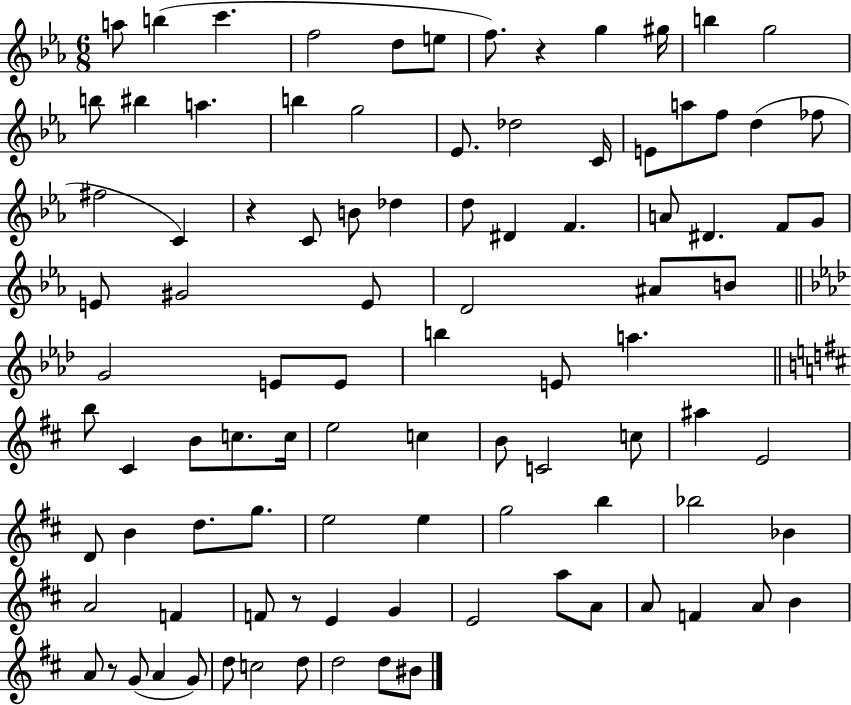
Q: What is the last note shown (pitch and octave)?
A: B#4